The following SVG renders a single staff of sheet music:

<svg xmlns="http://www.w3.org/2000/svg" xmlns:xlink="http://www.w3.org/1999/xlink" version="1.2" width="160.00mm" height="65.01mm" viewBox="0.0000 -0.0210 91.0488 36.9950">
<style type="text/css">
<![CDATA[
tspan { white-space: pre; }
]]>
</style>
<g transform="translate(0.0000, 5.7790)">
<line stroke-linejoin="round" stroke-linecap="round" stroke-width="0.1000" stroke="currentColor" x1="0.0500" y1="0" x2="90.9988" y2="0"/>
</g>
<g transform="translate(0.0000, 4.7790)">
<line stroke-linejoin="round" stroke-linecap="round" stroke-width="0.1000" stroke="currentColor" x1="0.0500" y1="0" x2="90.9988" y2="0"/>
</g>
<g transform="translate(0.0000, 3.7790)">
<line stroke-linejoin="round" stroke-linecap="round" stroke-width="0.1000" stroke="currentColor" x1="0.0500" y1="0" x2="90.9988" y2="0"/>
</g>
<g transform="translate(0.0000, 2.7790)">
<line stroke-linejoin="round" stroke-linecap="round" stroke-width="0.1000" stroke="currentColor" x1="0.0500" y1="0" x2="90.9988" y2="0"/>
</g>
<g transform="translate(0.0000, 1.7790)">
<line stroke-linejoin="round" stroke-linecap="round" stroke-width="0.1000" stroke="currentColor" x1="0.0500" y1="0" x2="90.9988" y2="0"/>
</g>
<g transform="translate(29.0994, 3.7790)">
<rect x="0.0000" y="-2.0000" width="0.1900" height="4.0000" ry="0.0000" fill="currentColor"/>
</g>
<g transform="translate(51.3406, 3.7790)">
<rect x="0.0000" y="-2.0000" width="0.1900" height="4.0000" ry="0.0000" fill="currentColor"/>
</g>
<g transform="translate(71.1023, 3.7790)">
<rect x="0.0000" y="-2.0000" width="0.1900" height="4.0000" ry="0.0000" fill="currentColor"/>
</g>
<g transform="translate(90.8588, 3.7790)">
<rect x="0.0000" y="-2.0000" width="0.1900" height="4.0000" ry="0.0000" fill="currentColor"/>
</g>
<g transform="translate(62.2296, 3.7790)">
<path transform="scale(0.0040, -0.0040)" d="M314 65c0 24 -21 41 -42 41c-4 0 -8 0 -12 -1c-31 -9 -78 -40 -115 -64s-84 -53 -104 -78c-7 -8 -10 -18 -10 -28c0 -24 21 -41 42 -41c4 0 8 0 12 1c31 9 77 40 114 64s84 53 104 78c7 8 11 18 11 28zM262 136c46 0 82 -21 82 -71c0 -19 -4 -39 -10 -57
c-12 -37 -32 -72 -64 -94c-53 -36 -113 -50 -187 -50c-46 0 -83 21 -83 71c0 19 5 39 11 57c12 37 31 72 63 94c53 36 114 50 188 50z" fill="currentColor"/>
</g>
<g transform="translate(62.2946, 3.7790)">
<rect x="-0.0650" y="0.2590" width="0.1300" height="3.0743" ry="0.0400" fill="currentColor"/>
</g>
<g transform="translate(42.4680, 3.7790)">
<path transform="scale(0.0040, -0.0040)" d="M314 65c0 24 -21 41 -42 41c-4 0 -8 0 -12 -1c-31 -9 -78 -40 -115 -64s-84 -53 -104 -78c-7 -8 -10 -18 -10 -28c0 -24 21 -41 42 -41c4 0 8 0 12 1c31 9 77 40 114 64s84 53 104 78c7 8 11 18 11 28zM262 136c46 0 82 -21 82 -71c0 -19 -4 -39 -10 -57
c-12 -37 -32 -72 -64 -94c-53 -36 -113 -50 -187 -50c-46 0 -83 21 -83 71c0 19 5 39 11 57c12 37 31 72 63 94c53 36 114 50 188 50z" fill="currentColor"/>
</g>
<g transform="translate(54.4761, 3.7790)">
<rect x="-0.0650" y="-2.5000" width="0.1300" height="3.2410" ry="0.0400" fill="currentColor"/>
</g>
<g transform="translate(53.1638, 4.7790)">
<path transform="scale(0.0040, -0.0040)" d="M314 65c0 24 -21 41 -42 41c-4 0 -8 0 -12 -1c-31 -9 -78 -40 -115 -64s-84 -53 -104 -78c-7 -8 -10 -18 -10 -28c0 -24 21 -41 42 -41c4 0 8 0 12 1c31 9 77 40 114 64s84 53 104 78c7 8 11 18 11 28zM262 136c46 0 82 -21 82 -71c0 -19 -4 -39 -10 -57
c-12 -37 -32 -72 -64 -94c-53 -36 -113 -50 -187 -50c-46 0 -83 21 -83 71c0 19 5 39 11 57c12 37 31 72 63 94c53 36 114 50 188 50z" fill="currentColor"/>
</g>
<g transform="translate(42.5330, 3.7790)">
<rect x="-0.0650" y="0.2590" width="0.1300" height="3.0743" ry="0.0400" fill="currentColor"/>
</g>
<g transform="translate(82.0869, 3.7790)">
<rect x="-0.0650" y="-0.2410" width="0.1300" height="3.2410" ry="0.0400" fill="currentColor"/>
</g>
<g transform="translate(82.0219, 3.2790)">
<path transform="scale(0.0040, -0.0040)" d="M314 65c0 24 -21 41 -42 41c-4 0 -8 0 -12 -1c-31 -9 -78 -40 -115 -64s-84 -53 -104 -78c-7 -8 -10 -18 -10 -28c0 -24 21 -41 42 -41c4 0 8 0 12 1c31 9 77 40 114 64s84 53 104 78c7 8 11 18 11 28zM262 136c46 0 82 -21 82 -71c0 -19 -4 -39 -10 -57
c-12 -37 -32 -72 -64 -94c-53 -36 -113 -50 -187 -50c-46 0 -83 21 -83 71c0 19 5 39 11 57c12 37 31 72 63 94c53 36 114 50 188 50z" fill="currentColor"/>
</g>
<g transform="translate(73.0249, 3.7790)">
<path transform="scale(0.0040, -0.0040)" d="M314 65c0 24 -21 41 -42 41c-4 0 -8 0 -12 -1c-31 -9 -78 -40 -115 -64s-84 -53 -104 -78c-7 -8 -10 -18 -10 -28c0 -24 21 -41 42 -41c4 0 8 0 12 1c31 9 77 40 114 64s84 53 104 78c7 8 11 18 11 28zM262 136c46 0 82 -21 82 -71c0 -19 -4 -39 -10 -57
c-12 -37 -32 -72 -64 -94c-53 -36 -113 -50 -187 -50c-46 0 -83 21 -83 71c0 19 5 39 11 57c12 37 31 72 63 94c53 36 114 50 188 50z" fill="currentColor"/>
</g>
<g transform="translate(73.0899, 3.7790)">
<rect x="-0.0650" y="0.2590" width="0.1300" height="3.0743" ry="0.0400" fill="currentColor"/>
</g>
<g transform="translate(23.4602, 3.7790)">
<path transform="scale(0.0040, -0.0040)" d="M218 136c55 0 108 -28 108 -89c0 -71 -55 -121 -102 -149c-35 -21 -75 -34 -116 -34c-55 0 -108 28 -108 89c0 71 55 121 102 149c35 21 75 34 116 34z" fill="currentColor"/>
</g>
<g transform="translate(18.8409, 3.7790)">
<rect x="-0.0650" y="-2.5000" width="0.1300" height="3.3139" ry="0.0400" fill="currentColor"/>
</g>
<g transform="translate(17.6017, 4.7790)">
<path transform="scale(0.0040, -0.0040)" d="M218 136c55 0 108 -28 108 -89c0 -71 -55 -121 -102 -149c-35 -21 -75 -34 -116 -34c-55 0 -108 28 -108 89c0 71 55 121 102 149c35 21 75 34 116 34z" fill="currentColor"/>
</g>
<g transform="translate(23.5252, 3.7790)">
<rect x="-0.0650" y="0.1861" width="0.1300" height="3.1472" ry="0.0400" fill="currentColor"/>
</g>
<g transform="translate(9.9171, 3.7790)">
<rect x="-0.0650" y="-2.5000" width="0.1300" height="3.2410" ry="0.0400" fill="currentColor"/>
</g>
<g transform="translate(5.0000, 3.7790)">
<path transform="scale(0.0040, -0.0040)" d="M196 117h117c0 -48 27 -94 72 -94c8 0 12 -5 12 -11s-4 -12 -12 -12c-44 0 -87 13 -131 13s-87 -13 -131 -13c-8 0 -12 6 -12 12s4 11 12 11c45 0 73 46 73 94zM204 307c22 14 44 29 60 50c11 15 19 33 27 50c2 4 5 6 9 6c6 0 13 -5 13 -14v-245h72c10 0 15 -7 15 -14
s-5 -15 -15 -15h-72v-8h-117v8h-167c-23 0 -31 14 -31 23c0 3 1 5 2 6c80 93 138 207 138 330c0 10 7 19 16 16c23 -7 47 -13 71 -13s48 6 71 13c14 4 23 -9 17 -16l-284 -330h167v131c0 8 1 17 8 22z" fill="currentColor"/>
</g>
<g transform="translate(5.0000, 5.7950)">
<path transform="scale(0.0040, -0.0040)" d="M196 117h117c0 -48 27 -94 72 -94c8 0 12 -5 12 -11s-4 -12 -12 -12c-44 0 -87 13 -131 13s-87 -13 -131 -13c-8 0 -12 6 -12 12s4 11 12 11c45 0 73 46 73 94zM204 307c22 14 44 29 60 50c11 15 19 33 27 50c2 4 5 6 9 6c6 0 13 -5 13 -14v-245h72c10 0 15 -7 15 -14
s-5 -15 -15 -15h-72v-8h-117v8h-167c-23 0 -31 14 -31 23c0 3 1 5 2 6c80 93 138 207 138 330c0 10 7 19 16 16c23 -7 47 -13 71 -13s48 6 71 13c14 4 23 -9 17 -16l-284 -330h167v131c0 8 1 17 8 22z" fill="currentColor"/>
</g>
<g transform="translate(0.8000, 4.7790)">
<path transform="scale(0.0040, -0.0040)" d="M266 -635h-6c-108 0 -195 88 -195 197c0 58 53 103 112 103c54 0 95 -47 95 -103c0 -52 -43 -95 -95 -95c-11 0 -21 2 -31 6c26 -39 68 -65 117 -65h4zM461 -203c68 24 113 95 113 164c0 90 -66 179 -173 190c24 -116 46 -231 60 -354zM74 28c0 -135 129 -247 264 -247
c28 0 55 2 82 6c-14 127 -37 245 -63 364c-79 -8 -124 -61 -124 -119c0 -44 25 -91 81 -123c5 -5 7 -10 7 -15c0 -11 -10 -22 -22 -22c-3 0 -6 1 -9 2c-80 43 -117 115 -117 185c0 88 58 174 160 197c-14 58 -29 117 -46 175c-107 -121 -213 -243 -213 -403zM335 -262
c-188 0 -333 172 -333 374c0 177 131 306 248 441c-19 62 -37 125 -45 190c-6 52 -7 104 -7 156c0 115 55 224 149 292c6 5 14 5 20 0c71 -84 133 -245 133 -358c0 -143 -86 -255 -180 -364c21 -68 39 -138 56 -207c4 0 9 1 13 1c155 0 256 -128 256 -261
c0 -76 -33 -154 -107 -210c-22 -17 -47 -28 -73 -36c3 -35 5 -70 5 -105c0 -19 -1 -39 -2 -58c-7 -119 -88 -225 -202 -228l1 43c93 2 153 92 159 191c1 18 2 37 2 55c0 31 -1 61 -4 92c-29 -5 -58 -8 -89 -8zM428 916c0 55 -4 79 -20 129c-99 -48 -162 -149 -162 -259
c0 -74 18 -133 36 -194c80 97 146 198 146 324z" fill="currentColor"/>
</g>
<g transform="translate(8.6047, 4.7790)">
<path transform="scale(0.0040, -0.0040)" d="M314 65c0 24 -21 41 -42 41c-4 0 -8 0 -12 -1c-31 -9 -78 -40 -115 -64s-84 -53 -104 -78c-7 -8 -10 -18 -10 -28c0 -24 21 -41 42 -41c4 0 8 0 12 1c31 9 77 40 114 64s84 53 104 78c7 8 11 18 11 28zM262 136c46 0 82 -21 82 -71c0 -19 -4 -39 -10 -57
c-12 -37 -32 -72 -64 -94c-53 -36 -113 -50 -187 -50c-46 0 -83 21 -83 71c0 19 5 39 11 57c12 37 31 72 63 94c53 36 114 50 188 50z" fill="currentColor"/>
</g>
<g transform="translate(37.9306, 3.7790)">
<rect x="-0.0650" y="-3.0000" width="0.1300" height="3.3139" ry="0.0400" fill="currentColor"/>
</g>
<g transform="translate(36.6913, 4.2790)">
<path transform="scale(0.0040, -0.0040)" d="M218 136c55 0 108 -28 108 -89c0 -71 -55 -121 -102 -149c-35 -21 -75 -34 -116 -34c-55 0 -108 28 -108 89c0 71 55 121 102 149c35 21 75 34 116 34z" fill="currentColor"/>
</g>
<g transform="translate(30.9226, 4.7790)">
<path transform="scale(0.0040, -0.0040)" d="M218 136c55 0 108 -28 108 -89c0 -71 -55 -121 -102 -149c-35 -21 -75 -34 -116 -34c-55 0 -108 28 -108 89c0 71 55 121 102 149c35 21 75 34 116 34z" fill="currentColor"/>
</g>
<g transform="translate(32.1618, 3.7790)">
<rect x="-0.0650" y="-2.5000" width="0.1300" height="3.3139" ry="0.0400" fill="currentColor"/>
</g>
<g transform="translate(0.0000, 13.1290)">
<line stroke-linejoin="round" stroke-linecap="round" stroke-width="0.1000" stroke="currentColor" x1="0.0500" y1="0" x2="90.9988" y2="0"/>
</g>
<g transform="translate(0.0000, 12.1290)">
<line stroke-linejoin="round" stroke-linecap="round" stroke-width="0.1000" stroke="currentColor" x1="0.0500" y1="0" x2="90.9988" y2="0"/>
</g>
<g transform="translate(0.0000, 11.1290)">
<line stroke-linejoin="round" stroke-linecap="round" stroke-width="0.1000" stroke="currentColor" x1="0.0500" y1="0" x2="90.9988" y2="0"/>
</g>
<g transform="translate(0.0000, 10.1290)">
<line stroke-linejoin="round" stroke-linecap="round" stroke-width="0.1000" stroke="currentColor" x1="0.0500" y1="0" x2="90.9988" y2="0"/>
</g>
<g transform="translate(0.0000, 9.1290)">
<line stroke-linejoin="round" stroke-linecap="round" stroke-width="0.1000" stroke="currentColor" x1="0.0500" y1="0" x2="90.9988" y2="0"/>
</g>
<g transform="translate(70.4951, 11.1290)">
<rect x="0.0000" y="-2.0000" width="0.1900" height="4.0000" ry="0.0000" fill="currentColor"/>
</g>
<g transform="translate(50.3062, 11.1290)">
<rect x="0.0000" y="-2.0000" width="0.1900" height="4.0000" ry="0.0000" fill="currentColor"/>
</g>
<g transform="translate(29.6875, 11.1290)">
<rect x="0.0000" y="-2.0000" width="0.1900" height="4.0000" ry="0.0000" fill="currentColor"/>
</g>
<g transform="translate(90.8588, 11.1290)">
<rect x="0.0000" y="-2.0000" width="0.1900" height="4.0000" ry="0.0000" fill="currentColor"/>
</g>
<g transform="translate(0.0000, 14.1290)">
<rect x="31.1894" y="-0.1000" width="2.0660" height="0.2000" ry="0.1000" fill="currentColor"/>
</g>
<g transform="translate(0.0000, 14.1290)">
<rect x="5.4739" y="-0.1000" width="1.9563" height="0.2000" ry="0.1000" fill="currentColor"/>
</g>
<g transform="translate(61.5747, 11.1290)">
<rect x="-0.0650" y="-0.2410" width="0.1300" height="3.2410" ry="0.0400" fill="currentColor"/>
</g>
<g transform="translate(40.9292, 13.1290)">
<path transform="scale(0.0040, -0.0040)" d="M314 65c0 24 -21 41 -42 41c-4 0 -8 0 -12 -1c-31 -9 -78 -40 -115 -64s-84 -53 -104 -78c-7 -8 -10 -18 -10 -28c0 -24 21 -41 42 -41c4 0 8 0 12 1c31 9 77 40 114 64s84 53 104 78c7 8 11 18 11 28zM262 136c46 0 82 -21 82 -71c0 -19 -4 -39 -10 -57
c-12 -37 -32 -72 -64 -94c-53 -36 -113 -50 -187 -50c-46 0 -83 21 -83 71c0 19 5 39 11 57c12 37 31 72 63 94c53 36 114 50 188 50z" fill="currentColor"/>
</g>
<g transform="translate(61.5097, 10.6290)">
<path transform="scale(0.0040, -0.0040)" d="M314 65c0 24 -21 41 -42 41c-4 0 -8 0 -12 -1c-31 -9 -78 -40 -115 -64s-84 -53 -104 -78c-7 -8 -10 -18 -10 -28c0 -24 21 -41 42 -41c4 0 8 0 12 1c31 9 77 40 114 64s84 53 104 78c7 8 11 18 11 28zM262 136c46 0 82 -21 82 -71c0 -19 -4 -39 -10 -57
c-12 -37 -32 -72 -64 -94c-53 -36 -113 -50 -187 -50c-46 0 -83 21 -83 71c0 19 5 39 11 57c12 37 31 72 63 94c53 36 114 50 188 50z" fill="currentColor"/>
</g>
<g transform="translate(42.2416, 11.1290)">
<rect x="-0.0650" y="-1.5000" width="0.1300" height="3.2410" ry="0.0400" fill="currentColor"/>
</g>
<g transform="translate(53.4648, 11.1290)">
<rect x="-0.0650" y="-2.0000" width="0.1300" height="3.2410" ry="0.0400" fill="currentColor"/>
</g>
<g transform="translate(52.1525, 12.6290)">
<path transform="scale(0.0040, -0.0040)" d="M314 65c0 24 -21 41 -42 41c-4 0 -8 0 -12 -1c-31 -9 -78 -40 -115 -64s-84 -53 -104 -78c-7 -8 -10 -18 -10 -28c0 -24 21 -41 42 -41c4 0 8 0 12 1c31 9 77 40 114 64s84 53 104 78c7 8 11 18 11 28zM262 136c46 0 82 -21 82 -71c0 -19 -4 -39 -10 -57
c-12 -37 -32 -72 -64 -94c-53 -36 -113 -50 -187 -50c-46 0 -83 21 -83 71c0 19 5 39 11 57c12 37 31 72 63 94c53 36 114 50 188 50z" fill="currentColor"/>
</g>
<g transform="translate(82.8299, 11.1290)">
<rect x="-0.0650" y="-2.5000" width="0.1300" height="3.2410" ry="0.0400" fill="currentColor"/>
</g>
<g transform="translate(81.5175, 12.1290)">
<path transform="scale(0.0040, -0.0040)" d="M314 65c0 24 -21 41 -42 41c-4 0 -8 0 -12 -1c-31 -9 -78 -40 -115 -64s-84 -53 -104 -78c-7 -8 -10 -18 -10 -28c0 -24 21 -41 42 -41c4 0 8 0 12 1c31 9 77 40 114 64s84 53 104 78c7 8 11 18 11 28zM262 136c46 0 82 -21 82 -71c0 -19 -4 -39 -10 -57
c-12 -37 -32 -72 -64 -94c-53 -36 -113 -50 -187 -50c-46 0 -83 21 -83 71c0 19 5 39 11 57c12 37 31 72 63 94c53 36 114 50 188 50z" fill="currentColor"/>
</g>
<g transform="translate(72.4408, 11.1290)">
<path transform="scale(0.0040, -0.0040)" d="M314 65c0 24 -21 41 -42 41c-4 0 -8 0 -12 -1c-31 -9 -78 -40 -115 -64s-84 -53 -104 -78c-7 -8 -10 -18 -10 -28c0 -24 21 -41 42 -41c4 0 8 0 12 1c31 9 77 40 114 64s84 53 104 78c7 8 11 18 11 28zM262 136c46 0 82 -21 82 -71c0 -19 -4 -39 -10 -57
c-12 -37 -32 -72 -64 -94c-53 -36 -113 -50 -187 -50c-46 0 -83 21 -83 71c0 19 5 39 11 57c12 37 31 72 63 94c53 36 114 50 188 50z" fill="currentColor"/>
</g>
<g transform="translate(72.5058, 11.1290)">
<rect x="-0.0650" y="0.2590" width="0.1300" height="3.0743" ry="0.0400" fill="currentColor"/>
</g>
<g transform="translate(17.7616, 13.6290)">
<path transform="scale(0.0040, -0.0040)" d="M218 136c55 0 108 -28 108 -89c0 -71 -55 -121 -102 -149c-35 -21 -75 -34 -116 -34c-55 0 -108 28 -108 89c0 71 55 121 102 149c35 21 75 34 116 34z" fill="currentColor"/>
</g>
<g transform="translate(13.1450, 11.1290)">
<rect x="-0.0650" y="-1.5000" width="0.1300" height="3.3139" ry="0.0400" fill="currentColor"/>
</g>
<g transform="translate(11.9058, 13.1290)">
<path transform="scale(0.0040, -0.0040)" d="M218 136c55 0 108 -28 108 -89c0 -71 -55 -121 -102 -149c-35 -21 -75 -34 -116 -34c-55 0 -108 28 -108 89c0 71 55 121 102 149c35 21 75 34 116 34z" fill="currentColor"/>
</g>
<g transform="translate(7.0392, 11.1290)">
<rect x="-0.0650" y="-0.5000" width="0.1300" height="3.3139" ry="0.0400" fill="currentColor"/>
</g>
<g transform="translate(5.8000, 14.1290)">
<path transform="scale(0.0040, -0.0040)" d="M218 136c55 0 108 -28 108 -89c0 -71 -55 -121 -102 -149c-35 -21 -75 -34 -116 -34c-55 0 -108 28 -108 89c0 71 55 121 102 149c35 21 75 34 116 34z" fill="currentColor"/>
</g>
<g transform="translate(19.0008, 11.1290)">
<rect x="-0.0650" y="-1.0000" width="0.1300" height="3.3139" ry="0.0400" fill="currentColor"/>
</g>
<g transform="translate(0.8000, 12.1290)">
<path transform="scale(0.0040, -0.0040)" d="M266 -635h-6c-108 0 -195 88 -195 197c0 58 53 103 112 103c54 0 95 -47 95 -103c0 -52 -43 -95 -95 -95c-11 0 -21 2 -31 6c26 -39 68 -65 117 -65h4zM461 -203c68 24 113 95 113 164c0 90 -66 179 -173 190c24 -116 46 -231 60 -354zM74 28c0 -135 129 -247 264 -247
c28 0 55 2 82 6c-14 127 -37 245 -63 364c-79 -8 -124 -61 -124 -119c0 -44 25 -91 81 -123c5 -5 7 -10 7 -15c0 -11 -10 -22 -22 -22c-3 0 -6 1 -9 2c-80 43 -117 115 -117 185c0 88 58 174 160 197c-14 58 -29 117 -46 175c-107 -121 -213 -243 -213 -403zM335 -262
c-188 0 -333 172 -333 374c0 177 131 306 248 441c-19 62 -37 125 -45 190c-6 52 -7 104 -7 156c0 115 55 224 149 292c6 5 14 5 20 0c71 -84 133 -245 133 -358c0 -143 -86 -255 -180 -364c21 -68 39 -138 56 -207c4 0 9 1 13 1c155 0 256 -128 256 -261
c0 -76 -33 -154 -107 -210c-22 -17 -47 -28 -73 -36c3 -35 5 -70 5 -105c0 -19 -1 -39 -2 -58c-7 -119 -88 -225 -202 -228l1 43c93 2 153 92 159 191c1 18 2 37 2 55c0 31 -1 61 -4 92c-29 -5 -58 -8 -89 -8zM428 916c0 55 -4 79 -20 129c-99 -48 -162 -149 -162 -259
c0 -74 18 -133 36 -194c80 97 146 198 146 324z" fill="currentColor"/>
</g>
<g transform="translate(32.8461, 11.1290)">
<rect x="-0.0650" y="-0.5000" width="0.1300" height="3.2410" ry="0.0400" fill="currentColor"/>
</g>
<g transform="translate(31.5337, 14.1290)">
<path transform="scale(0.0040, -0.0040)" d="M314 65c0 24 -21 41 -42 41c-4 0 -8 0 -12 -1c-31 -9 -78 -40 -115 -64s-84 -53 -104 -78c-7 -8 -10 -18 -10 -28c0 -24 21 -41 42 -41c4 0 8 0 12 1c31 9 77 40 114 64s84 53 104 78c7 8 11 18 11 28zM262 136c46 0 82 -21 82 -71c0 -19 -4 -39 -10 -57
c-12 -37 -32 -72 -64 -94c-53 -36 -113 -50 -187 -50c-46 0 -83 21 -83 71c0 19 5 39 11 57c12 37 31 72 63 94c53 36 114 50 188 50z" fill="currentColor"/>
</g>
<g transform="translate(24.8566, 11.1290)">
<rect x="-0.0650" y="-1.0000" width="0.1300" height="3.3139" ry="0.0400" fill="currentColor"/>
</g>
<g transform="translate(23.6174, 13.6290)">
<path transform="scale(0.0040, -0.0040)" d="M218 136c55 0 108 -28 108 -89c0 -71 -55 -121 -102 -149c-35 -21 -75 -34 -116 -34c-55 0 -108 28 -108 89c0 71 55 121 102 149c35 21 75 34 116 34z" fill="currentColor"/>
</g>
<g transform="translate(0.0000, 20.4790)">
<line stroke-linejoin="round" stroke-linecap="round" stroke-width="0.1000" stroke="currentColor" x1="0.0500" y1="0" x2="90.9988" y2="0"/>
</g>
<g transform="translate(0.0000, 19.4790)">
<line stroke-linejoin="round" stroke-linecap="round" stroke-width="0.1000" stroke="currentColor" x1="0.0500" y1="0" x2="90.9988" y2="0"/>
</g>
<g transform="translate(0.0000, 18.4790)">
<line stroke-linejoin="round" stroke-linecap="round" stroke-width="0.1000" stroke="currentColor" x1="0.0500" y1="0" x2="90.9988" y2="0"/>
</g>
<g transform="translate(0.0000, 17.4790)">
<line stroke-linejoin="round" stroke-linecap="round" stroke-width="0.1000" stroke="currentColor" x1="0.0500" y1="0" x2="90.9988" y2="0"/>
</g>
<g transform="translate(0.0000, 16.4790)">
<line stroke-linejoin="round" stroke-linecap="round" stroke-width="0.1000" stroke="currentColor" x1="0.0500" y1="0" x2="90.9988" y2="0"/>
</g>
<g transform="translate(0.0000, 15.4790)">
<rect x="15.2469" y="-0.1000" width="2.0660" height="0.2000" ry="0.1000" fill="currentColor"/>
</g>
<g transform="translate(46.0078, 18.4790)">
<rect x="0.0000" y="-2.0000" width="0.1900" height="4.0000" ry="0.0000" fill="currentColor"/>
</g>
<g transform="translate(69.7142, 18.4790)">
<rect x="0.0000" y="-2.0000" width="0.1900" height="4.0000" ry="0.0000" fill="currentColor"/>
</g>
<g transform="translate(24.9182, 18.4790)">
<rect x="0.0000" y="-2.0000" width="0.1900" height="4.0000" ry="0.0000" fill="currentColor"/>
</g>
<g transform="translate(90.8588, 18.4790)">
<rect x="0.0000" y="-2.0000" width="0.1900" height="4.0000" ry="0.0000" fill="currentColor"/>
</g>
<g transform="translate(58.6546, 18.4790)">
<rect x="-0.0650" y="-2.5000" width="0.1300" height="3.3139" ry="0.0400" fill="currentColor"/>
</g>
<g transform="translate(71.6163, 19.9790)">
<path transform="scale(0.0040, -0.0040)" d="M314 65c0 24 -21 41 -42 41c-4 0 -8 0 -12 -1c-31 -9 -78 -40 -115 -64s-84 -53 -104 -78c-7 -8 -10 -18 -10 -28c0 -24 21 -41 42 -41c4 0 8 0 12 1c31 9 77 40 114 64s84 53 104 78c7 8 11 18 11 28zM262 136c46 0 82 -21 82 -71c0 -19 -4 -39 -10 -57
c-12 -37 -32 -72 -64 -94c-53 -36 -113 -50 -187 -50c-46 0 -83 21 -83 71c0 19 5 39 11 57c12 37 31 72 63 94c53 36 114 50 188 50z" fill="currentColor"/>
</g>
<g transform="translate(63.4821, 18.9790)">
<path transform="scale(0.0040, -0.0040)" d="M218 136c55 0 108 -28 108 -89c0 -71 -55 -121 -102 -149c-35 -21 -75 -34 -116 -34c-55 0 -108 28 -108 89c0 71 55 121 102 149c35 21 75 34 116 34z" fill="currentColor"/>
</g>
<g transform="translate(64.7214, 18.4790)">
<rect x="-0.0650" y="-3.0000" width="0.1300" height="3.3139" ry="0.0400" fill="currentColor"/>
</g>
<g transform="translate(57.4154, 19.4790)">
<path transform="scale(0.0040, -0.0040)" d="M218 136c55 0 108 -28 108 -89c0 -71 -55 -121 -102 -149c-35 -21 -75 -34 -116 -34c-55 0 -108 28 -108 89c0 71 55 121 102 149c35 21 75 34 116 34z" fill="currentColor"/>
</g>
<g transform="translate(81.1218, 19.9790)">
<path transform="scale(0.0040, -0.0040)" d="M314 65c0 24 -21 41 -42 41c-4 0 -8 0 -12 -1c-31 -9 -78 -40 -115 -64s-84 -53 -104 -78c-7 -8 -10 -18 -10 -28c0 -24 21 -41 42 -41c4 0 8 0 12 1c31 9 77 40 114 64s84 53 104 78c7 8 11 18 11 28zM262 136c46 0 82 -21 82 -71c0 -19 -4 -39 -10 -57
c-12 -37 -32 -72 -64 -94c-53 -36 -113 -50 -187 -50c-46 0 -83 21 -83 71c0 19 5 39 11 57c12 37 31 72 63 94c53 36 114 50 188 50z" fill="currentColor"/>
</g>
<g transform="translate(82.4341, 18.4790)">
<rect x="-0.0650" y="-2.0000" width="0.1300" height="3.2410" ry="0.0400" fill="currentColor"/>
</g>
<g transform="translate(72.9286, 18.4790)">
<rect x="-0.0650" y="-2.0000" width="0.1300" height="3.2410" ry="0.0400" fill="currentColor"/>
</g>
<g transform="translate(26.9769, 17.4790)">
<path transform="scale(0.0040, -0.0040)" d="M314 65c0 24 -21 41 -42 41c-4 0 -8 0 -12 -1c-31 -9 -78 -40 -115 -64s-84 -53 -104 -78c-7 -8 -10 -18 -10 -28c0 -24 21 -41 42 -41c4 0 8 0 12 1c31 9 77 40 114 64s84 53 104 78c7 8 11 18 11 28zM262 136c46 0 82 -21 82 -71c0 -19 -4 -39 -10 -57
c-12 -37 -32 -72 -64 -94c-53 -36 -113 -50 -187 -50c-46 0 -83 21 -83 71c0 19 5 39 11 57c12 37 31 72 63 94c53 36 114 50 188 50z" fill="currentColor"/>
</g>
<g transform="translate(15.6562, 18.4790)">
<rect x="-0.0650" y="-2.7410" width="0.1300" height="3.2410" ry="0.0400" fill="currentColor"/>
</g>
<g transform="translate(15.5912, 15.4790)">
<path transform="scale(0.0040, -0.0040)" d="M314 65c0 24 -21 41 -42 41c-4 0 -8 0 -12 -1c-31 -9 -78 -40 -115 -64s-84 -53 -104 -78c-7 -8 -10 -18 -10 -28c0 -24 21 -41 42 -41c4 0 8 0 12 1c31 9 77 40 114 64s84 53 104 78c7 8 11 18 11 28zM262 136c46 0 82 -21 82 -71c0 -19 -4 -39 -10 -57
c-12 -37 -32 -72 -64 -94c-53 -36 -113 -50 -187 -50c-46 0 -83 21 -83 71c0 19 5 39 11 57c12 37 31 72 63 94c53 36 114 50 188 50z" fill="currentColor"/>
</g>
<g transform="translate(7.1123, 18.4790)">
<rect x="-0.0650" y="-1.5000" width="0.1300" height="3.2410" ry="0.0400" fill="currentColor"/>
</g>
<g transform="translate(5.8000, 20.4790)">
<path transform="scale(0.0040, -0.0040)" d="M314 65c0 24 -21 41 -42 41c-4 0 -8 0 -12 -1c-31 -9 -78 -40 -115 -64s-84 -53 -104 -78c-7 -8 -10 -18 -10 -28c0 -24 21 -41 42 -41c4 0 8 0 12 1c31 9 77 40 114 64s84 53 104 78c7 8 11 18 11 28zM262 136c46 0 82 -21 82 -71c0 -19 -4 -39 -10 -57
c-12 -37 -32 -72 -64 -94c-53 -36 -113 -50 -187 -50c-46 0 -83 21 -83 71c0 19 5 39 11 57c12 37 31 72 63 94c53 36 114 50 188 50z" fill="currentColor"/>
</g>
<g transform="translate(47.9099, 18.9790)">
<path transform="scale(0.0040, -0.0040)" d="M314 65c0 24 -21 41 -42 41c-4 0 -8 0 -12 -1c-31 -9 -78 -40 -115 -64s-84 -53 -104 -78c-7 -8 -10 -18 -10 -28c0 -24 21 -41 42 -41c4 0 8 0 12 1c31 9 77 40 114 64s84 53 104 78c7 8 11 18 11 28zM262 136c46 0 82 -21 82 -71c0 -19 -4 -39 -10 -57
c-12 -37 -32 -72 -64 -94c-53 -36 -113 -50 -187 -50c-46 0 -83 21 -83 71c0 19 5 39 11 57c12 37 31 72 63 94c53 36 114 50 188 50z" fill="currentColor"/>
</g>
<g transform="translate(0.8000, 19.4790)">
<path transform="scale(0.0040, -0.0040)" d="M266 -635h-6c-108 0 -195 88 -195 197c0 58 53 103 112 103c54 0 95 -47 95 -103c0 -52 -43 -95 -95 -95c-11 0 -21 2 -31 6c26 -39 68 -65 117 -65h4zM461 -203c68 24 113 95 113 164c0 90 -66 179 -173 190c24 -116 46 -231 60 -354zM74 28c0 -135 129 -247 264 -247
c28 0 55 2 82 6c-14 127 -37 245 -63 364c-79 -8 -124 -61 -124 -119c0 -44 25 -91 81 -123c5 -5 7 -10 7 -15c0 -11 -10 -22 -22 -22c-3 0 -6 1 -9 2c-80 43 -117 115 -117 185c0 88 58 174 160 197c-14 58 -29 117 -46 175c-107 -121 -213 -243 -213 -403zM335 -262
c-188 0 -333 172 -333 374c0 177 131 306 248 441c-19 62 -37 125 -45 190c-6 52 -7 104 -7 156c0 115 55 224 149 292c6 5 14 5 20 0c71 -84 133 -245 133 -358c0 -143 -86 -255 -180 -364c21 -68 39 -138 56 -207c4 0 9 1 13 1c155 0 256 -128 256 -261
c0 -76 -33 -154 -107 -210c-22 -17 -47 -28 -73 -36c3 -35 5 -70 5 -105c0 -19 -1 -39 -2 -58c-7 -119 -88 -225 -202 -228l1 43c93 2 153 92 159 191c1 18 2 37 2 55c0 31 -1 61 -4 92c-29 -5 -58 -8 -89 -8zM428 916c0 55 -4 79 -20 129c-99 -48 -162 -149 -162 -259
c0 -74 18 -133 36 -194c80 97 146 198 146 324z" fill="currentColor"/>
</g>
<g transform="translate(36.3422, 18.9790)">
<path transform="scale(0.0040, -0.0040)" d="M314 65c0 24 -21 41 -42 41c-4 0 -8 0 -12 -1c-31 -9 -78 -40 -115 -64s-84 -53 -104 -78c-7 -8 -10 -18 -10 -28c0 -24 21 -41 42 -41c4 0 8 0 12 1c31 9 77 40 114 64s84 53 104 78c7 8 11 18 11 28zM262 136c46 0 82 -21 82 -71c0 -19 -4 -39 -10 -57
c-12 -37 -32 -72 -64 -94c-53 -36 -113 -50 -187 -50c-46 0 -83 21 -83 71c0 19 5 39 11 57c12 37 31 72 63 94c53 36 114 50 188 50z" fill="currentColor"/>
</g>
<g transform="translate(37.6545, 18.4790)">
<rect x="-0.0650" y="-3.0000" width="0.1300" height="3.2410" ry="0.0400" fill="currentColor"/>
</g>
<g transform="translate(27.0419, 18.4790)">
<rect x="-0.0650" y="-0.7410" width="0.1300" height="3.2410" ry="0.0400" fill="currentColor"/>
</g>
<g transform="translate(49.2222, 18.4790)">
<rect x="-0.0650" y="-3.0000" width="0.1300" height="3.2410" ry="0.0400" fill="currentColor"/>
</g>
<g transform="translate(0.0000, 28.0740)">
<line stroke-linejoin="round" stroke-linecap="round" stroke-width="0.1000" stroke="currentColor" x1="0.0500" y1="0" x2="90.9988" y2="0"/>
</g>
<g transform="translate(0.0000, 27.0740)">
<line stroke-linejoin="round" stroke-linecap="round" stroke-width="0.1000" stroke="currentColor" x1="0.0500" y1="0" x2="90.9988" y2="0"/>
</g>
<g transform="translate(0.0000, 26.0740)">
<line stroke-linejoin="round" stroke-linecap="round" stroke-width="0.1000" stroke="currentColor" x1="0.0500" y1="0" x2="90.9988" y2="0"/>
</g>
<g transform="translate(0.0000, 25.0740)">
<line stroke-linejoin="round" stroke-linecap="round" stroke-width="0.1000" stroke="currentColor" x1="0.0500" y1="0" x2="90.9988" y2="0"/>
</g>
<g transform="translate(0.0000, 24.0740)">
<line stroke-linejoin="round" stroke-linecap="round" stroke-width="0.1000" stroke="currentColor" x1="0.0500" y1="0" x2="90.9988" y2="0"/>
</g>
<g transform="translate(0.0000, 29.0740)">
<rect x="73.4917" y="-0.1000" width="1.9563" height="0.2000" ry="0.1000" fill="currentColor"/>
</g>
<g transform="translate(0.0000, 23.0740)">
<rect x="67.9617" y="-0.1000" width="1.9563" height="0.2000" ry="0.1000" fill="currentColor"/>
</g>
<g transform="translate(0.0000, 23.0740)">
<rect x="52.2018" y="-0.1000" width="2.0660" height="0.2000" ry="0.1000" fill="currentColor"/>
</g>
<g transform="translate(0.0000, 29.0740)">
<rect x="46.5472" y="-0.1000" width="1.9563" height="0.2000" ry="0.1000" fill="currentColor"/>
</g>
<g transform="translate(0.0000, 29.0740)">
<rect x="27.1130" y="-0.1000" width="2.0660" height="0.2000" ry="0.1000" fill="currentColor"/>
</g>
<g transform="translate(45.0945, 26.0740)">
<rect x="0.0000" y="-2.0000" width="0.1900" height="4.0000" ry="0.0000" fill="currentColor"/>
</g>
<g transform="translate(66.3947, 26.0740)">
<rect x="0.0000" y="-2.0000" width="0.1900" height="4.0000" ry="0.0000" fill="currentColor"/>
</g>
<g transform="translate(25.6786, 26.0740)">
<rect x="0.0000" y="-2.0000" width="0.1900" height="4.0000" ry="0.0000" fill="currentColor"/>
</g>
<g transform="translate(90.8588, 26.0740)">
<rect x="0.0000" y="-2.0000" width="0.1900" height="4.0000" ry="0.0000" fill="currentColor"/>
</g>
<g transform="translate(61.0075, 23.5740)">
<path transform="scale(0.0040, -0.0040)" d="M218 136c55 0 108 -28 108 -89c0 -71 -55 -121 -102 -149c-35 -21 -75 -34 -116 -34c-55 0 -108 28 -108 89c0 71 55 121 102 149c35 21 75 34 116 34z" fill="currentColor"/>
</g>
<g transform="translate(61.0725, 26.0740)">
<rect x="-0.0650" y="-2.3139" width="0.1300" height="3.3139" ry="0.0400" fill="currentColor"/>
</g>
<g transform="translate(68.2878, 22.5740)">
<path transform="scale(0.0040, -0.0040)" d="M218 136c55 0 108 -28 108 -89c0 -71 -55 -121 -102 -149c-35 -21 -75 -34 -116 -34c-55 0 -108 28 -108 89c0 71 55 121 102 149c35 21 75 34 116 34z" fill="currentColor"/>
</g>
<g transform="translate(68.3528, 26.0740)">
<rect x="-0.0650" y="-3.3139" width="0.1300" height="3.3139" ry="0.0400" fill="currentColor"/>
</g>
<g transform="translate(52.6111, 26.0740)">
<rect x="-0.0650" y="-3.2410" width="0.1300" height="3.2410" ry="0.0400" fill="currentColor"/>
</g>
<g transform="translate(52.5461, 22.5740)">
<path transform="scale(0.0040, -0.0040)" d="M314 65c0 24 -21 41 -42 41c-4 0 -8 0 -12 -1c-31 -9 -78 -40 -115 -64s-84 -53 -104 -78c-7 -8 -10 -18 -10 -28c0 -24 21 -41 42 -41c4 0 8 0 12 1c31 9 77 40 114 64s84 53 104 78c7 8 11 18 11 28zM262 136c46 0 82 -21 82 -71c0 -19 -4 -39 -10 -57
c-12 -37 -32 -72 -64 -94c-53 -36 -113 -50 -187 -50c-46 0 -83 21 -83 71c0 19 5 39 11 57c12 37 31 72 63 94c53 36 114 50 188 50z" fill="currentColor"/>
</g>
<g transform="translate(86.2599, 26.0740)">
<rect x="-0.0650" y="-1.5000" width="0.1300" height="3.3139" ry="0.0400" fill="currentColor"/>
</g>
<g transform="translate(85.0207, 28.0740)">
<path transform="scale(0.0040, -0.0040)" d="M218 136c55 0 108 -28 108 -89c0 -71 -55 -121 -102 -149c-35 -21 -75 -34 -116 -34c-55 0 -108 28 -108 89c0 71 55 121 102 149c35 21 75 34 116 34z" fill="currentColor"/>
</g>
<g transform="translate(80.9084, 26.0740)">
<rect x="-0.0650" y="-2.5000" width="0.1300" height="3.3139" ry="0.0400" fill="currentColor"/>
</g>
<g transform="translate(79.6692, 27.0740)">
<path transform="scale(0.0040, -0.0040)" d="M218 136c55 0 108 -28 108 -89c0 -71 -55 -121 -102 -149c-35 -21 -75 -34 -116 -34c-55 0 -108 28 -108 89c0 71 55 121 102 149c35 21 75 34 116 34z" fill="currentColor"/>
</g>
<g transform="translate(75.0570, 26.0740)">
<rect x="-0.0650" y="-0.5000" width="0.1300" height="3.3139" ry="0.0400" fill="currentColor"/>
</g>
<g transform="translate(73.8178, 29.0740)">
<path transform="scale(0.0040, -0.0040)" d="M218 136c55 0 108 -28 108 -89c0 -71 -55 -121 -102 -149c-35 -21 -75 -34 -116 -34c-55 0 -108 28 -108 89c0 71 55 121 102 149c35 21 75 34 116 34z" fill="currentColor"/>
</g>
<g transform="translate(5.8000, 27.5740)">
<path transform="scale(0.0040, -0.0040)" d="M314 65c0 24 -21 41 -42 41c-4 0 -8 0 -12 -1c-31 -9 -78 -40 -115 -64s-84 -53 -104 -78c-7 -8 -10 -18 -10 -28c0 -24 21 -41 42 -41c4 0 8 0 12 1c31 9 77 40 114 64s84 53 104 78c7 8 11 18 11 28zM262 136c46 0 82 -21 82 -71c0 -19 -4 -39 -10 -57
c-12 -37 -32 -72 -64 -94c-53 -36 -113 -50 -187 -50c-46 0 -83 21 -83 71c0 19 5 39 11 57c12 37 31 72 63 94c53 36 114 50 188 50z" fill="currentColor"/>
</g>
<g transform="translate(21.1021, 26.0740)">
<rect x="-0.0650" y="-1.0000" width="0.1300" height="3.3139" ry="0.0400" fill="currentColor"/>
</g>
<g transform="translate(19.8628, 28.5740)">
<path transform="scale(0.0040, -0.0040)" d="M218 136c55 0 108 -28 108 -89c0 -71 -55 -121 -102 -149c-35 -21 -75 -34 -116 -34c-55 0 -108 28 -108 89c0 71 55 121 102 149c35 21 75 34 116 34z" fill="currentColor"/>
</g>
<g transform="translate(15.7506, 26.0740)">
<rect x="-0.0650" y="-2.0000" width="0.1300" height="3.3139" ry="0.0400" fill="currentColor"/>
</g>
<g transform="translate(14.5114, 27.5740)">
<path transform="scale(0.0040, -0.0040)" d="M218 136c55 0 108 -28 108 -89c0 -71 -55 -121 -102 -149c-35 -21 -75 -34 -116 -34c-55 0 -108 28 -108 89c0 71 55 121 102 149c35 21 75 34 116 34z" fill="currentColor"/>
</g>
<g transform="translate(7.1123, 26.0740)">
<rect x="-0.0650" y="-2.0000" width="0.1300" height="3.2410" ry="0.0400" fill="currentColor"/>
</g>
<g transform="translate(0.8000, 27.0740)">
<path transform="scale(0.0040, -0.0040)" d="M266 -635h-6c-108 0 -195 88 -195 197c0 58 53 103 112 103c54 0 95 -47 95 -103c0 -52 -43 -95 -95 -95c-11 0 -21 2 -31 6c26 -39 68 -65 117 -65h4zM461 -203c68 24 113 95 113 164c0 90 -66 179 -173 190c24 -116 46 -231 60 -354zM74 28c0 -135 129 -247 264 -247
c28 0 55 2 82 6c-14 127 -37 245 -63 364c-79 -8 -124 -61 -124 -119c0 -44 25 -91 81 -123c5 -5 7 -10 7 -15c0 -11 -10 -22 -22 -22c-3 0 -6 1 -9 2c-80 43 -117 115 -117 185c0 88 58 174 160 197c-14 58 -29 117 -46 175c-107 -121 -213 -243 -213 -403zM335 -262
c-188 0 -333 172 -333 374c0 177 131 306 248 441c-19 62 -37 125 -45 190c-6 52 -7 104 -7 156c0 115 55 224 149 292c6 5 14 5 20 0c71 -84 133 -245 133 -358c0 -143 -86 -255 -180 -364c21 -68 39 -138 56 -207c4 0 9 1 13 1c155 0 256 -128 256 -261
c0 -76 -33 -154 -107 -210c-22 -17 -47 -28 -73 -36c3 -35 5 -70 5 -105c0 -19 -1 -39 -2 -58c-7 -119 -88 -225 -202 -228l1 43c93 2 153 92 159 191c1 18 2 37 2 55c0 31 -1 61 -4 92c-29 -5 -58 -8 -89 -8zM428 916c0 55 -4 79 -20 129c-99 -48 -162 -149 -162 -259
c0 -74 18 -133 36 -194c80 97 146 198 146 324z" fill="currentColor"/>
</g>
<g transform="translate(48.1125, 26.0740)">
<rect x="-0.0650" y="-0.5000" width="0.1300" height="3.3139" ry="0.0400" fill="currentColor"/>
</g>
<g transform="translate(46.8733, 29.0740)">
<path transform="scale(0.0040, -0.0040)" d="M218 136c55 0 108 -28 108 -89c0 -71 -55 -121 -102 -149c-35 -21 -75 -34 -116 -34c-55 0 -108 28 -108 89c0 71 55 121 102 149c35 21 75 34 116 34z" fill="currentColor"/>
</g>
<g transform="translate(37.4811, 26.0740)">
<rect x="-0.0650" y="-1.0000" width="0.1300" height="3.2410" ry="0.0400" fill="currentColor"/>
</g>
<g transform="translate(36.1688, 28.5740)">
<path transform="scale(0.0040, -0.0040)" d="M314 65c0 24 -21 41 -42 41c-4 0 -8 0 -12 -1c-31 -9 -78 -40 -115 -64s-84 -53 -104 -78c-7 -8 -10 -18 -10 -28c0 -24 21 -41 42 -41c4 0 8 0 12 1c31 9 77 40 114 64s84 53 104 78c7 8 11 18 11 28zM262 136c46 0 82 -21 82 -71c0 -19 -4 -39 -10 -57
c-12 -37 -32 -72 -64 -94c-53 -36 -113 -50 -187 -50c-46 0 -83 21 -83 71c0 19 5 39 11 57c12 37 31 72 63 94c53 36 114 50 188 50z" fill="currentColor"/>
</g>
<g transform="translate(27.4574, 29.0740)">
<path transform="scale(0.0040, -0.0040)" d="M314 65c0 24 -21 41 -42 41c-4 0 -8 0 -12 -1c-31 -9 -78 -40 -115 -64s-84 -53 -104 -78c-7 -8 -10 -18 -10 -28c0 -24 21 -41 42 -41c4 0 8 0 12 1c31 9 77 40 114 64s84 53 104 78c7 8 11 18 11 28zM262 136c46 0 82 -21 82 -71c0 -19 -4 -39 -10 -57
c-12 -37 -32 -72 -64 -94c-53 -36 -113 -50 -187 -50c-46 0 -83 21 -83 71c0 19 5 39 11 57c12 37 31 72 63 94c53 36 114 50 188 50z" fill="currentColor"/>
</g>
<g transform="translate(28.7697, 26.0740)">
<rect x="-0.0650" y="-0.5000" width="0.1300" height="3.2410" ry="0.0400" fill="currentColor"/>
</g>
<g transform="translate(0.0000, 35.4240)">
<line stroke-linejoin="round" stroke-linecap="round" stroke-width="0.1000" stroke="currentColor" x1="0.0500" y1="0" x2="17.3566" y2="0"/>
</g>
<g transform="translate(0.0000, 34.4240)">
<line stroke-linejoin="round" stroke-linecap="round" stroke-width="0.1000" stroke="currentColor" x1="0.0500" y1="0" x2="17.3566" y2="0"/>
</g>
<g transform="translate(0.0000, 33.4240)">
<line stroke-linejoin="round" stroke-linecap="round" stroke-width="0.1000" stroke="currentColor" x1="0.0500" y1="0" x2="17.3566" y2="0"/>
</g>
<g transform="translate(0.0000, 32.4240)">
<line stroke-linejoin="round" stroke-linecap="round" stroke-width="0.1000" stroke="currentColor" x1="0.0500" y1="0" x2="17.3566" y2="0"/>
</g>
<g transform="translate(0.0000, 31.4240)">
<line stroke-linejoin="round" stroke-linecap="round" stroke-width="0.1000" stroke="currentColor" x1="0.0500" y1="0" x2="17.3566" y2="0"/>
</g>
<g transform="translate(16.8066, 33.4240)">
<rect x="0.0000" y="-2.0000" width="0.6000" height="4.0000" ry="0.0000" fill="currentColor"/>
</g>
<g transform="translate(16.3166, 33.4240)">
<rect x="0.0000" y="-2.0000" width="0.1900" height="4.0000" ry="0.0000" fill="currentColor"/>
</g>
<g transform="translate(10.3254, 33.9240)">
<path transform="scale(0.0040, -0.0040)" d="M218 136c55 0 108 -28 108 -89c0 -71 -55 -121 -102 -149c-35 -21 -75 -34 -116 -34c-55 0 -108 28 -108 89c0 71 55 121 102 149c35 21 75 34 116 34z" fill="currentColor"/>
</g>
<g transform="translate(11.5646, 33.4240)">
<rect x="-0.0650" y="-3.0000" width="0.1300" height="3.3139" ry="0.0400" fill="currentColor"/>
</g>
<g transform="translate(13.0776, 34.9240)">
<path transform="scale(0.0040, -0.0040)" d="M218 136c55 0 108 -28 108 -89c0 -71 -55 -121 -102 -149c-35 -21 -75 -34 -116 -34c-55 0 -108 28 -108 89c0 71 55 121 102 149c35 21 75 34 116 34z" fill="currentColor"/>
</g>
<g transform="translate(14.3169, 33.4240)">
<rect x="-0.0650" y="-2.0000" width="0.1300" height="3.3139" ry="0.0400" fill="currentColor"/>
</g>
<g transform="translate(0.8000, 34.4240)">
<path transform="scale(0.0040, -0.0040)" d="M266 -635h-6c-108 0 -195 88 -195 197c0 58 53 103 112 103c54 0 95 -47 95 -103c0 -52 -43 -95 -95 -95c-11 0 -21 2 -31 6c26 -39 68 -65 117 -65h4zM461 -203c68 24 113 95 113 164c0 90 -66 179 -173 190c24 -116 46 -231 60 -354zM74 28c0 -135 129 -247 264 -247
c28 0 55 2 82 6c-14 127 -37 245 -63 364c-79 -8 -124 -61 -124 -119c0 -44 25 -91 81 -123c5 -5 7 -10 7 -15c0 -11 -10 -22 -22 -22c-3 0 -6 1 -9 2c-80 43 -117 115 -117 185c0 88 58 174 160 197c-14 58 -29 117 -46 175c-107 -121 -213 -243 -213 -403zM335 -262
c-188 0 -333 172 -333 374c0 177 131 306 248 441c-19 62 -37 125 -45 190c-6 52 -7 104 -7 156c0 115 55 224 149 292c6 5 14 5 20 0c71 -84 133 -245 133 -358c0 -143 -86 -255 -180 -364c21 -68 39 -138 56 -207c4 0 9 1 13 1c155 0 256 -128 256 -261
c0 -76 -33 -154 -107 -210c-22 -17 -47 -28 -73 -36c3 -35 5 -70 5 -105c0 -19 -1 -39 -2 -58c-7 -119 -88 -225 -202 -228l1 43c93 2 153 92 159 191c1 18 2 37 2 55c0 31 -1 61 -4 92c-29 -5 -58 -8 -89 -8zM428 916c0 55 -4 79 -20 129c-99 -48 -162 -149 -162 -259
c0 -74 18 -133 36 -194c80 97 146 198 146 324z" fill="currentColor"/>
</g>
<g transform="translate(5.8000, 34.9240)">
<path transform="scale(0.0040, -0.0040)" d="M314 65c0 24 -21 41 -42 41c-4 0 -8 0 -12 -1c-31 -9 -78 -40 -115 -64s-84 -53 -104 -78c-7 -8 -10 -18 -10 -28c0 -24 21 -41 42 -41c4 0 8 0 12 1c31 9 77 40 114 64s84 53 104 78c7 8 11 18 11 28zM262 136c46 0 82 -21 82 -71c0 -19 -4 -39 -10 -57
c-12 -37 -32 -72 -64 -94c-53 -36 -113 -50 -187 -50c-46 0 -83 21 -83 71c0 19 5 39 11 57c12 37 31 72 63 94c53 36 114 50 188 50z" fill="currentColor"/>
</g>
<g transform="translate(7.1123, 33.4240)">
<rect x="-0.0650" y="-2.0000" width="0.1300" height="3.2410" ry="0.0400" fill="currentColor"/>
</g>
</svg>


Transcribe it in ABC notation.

X:1
T:
M:4/4
L:1/8
K:C
G4 G2 B2 | G2 A2 B4 | G4 B4 | B4 c4 |
C2 E2 D2 D2 | C4 E4 | F4 c4 | B4 G4 |
E4 a4 | d4 A4 | A4 G2 A2 | F4 F4 |
F4 F2 D2 | C4 D4 | C2 b4 g2 | b2 C2 G2 E2 |
F4 A2 F2 |]